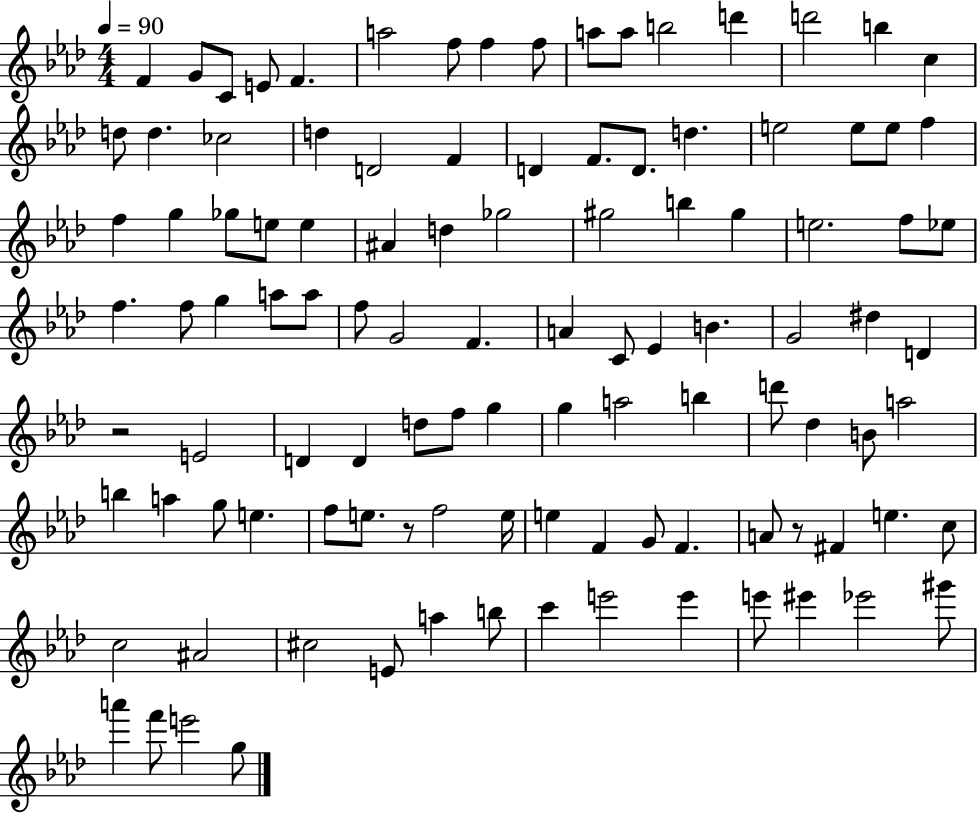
{
  \clef treble
  \numericTimeSignature
  \time 4/4
  \key aes \major
  \tempo 4 = 90
  f'4 g'8 c'8 e'8 f'4. | a''2 f''8 f''4 f''8 | a''8 a''8 b''2 d'''4 | d'''2 b''4 c''4 | \break d''8 d''4. ces''2 | d''4 d'2 f'4 | d'4 f'8. d'8. d''4. | e''2 e''8 e''8 f''4 | \break f''4 g''4 ges''8 e''8 e''4 | ais'4 d''4 ges''2 | gis''2 b''4 gis''4 | e''2. f''8 ees''8 | \break f''4. f''8 g''4 a''8 a''8 | f''8 g'2 f'4. | a'4 c'8 ees'4 b'4. | g'2 dis''4 d'4 | \break r2 e'2 | d'4 d'4 d''8 f''8 g''4 | g''4 a''2 b''4 | d'''8 des''4 b'8 a''2 | \break b''4 a''4 g''8 e''4. | f''8 e''8. r8 f''2 e''16 | e''4 f'4 g'8 f'4. | a'8 r8 fis'4 e''4. c''8 | \break c''2 ais'2 | cis''2 e'8 a''4 b''8 | c'''4 e'''2 e'''4 | e'''8 eis'''4 ees'''2 gis'''8 | \break a'''4 f'''8 e'''2 g''8 | \bar "|."
}